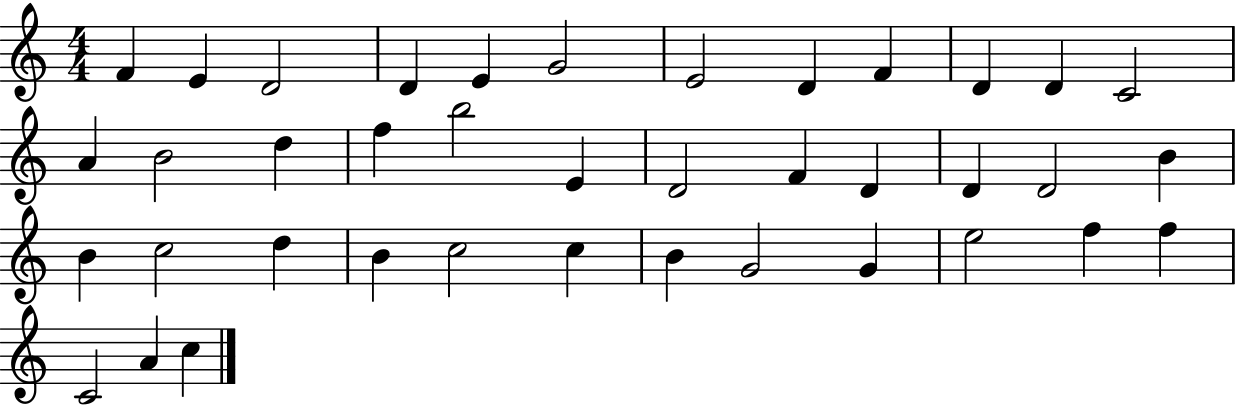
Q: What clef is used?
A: treble